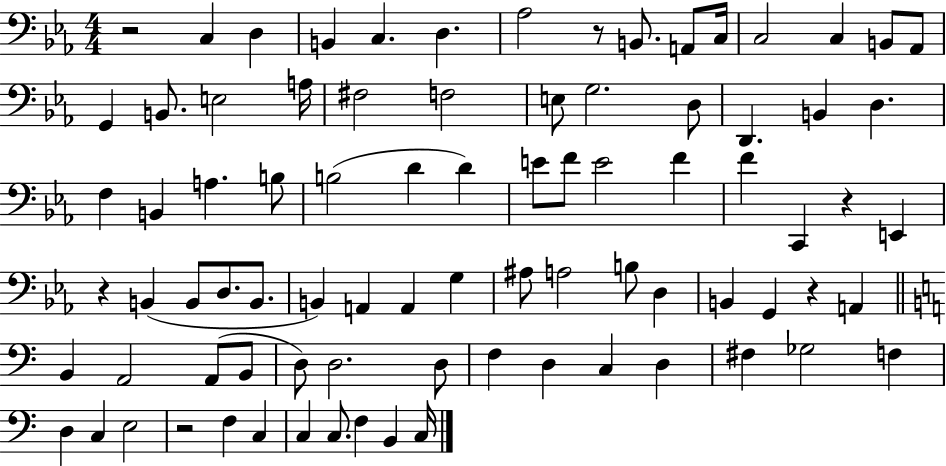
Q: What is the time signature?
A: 4/4